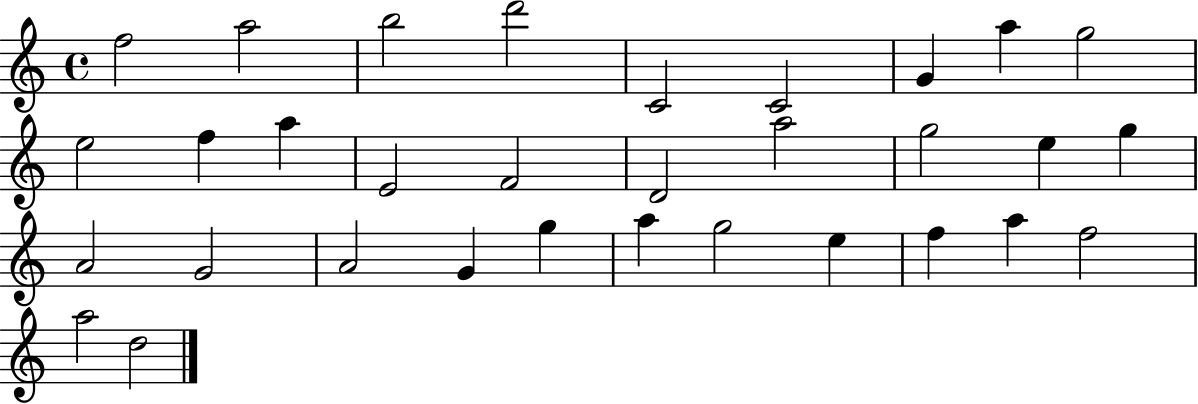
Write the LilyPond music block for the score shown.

{
  \clef treble
  \time 4/4
  \defaultTimeSignature
  \key c \major
  f''2 a''2 | b''2 d'''2 | c'2 c'2 | g'4 a''4 g''2 | \break e''2 f''4 a''4 | e'2 f'2 | d'2 a''2 | g''2 e''4 g''4 | \break a'2 g'2 | a'2 g'4 g''4 | a''4 g''2 e''4 | f''4 a''4 f''2 | \break a''2 d''2 | \bar "|."
}